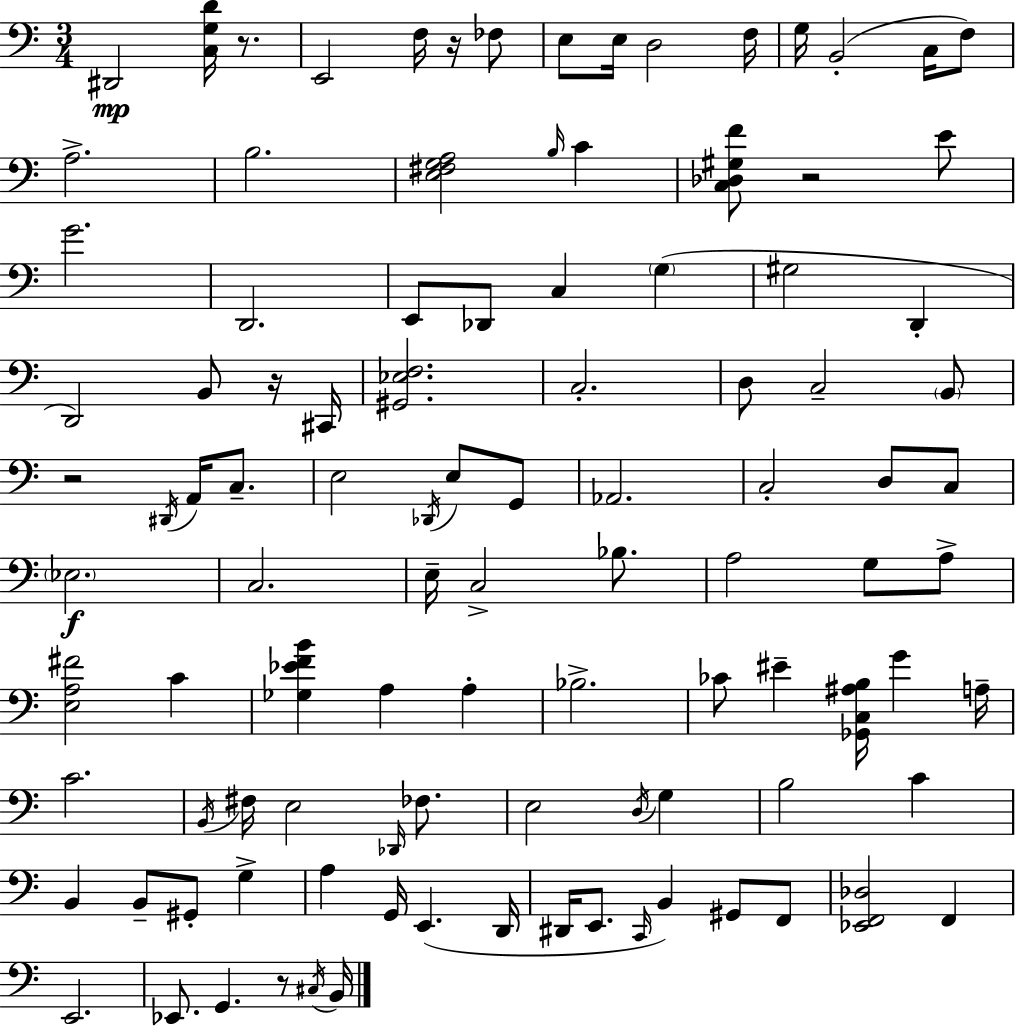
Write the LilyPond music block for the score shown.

{
  \clef bass
  \numericTimeSignature
  \time 3/4
  \key c \major
  dis,2\mp <c g d'>16 r8. | e,2 f16 r16 fes8 | e8 e16 d2 f16 | g16 b,2-.( c16 f8) | \break a2.-> | b2. | <e fis g a>2 \grace { b16 } c'4 | <c des gis f'>8 r2 e'8 | \break g'2. | d,2. | e,8 des,8 c4 \parenthesize g4( | gis2 d,4-. | \break d,2) b,8 r16 cis,16 | <gis, ees f>2. | c2.-. | d8 c2-- \parenthesize b,8 | \break r2 \acciaccatura { dis,16 } a,16 c8.-- | e2 \acciaccatura { des,16 } e8 g,8 | aes,2. | c2-. d8 c8 | \break \parenthesize ees2.\f | c2. | e16-- c2-> bes8. | a2 g8 a8-> | \break <e a fis'>2 c'4 | <ges ees' f' b'>4 a4 a4-. | bes2.-> | ces'8 eis'4-- <ges, c ais b>16 g'4 a16-- | \break c'2. | \acciaccatura { b,16 } fis16 e2 \grace { des,16 } fes8. | e2 \acciaccatura { d16 } g4 | b2 c'4 | \break b,4 b,8-- gis,8-. g4-> | a4 g,16 e,4.( d,16 | dis,16 e,8. \grace { c,16 }) b,4 gis,8 f,8 | <ees, f, des>2 f,4 | \break e,2. | ees,8. g,4. r8 \acciaccatura { cis16 } b,16 | \bar "|."
}